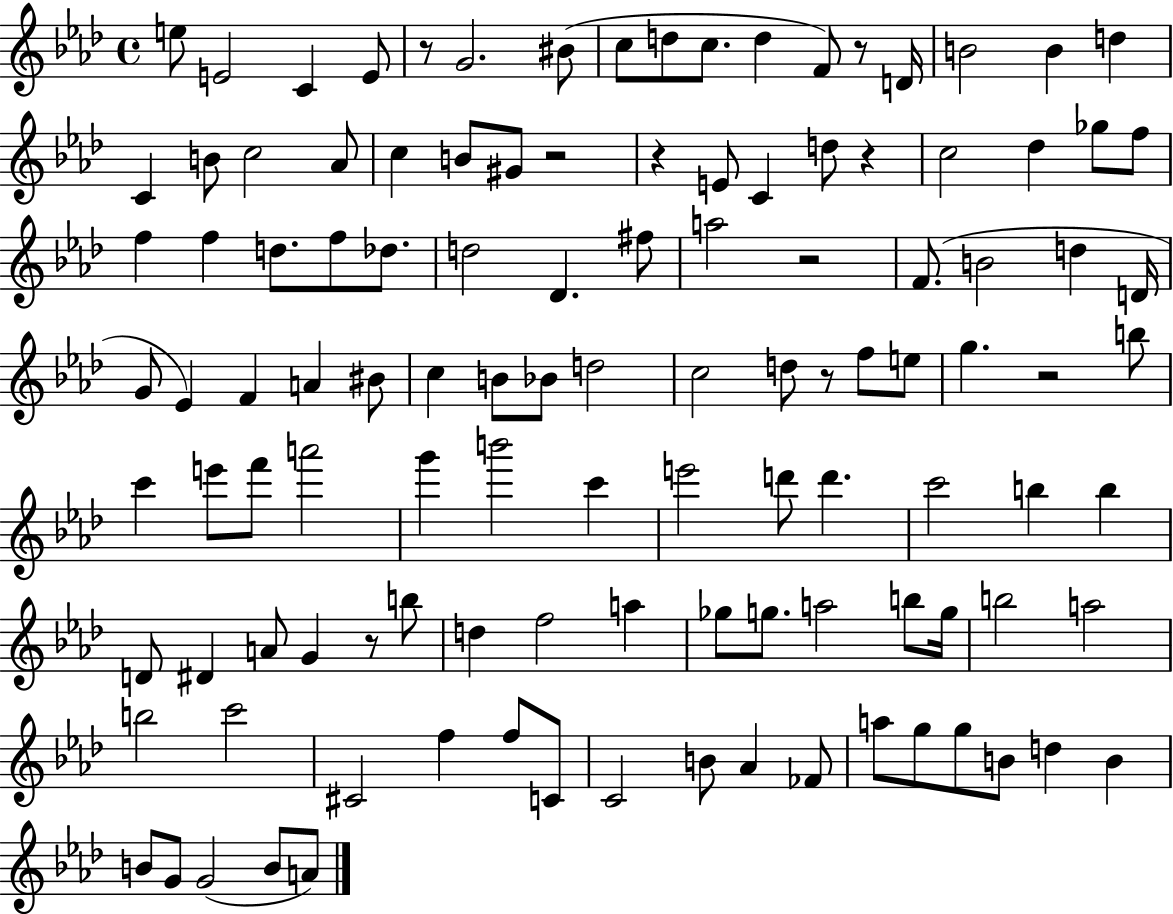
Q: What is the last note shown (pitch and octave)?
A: A4